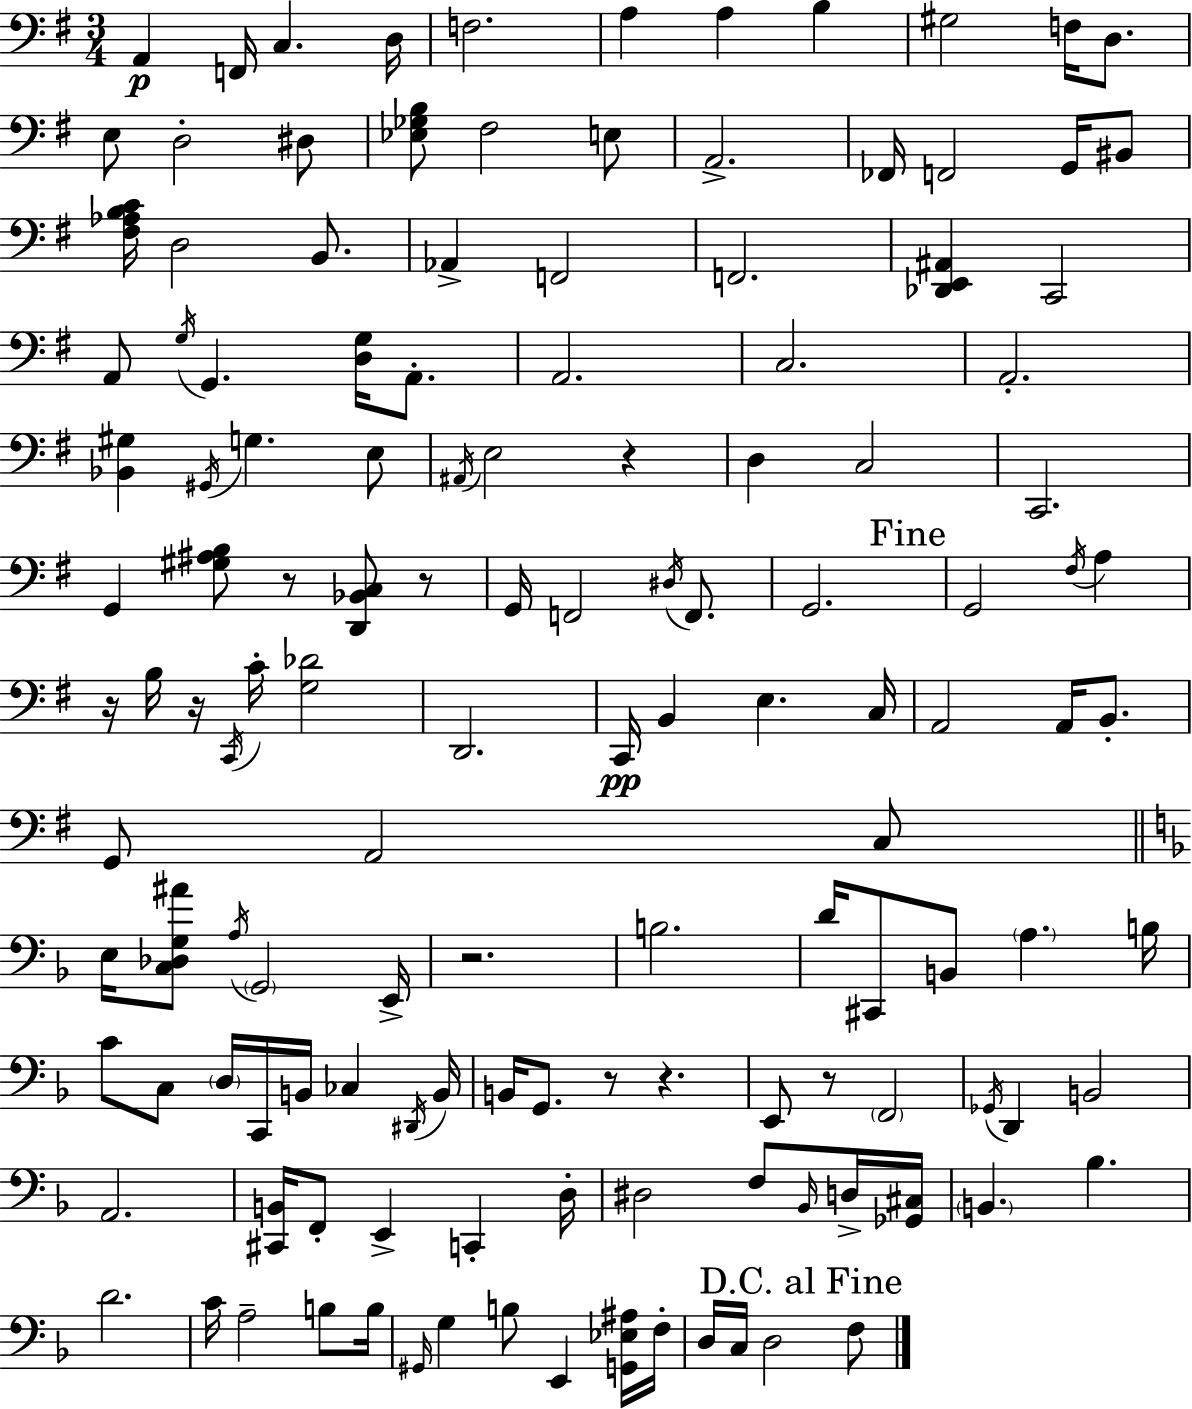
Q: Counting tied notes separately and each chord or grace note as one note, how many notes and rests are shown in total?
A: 136